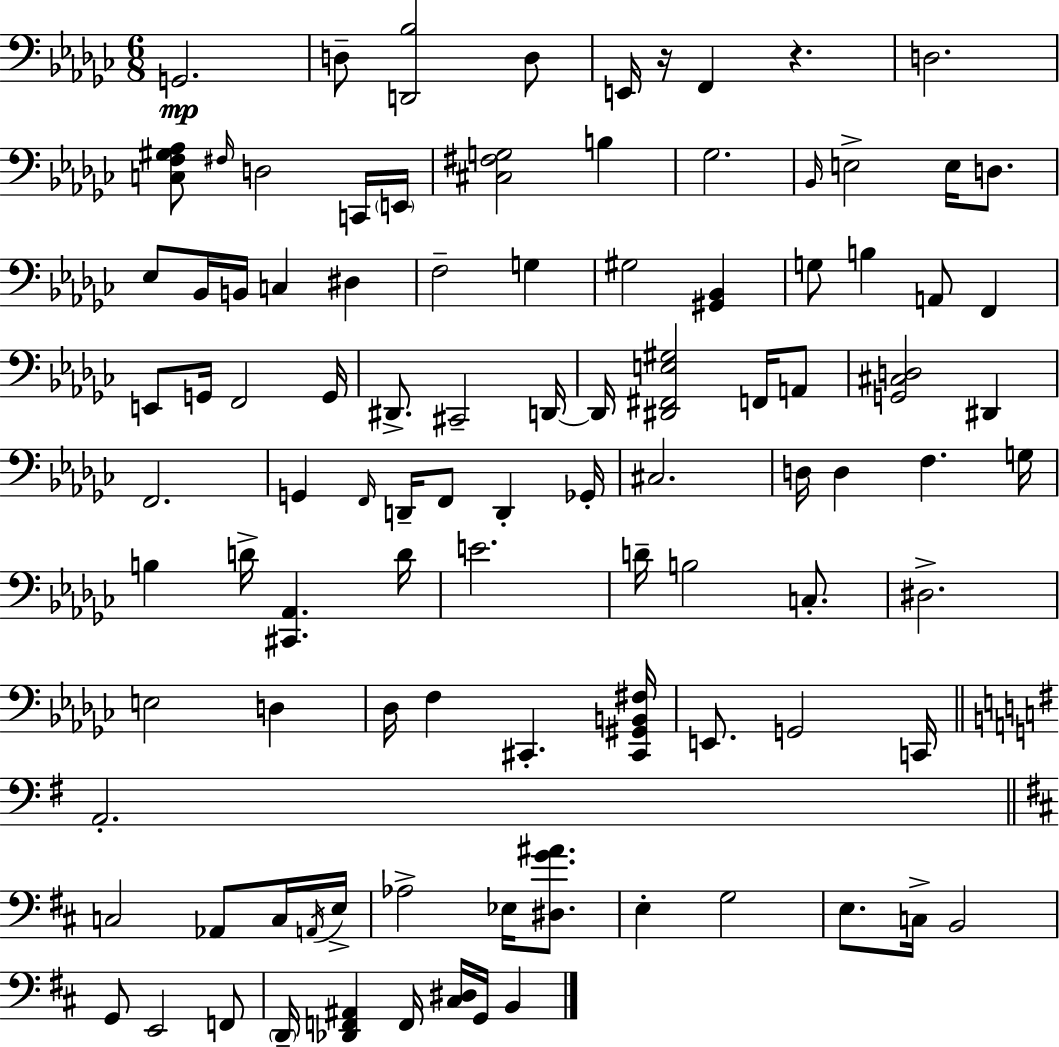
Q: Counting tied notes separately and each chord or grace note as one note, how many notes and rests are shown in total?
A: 100